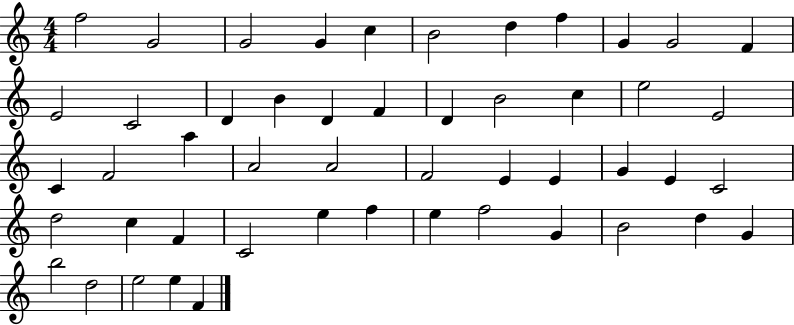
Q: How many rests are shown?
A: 0